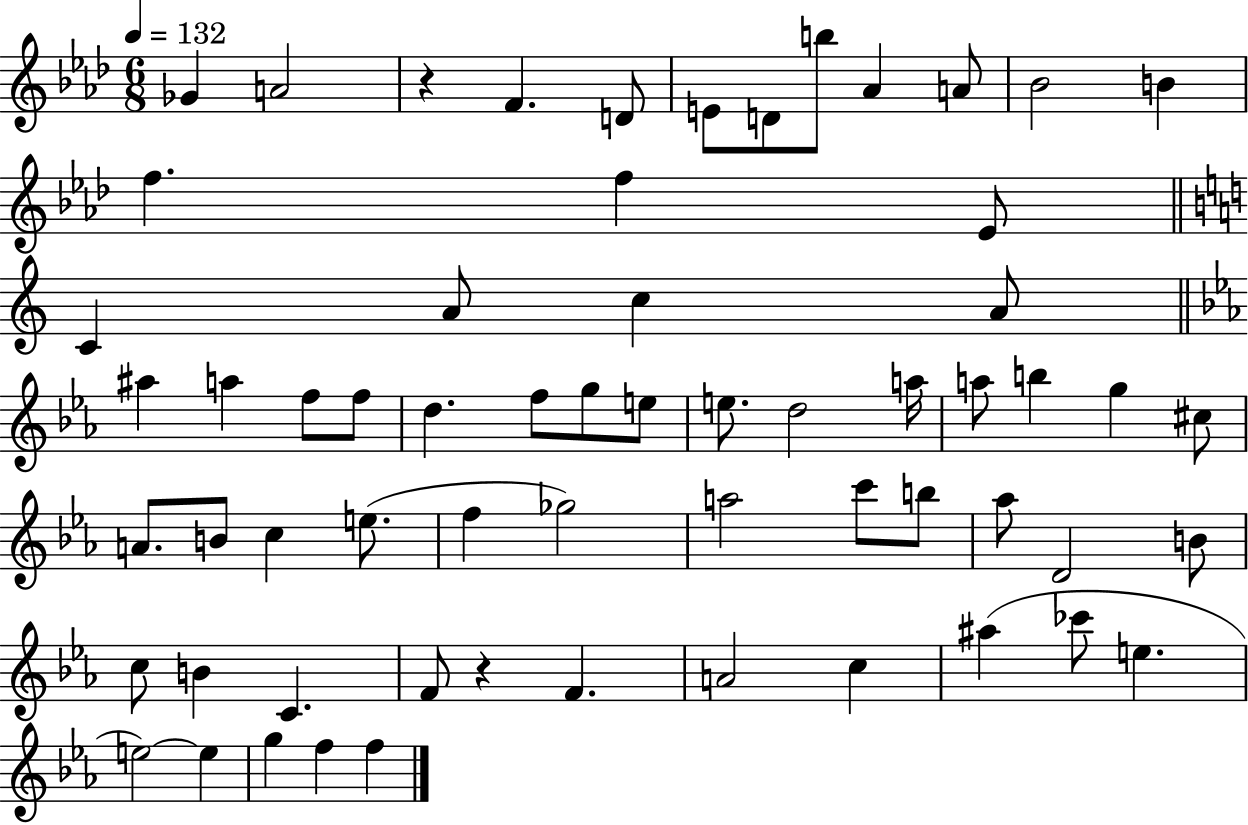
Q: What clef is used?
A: treble